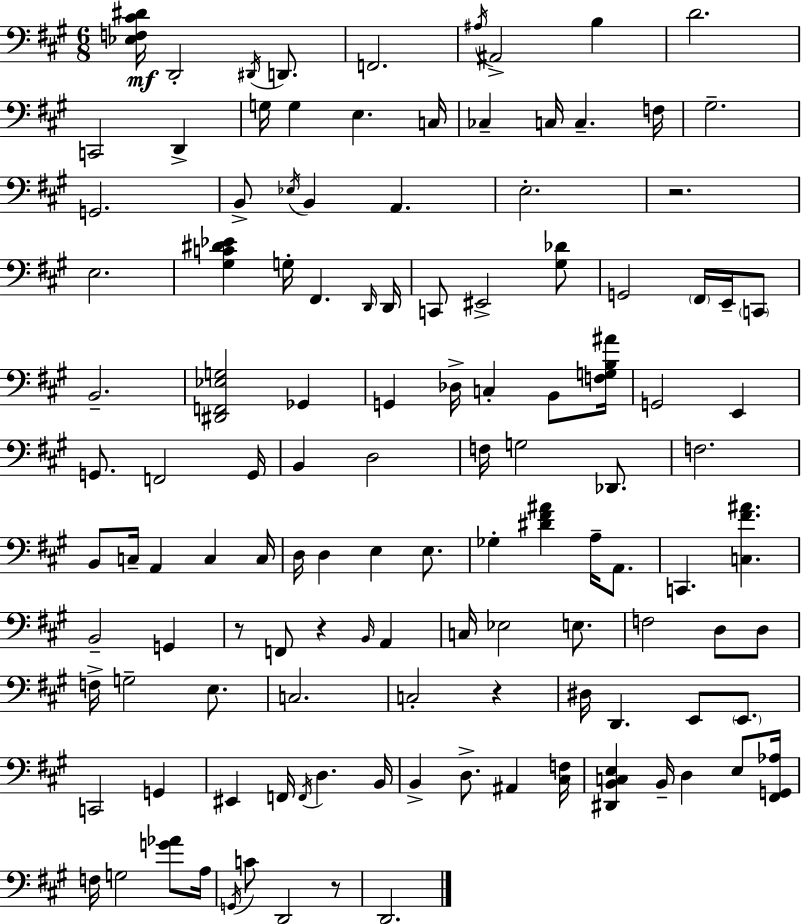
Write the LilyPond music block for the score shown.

{
  \clef bass
  \numericTimeSignature
  \time 6/8
  \key a \major
  <ees f cis' dis'>16\mf d,2-. \acciaccatura { dis,16 } d,8. | f,2. | \acciaccatura { ais16 } ais,2-> b4 | d'2. | \break c,2 d,4-> | g16 g4 e4. c16 | ces4-- c16 c4.-- f16 | gis2.-- | \break g,2. | b,8-> \acciaccatura { ees16 } b,4 a,4. | e2.-. | r2. | \break e2. | <gis c' dis' ees'>4 g16-. fis,4. \grace { d,16 } d,16 | c,8 eis,2-> <gis des'>8 | g,2 \parenthesize fis,16 e,16-- \parenthesize c,8 | \break b,2.-- | <dis, f, ees g>2 ges,4 | g,4 des16-> c4-. b,8 <f g b ais'>16 | g,2 e,4 | \break g,8. f,2 g,16 | b,4 d2 | f16 g2 des,8. | f2. | \break b,8 c16-- a,4 c4 c16 | d16 d4 e4 e8. | ges4-. <dis' fis' ais'>4 a16-- a,8. | c,4. <c fis' ais'>4. | \break b,2-- g,4 | r8 f,8 r4 \grace { b,16 } a,4 | c16 ees2 e8. | f2 d8 d8 | \break f16-> g2-- e8. | c2. | c2-. r4 | dis16 d,4. e,8 \parenthesize e,8. | \break c,2 g,4 | eis,4 f,16 \acciaccatura { f,16 } d4. b,16 | b,4-> d8.-> ais,4 <cis f>16 | <dis, b, c e>4 b,16-- d4 e8 <fis, g, aes>16 | \break f16 g2 <g' aes'>8 a16 | \acciaccatura { g,16 } c'8 d,2 r8 | d,2. | \bar "|."
}